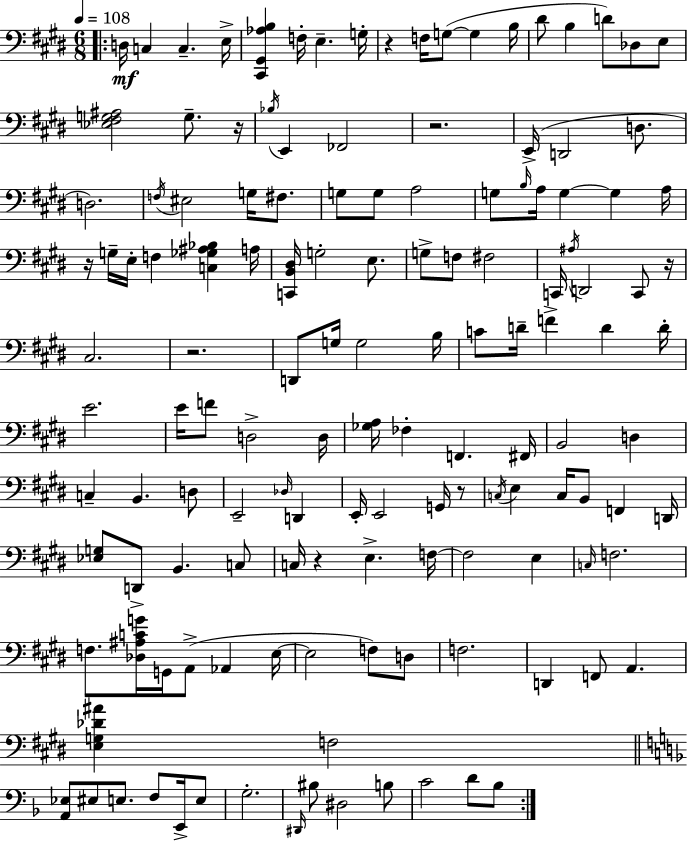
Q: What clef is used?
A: bass